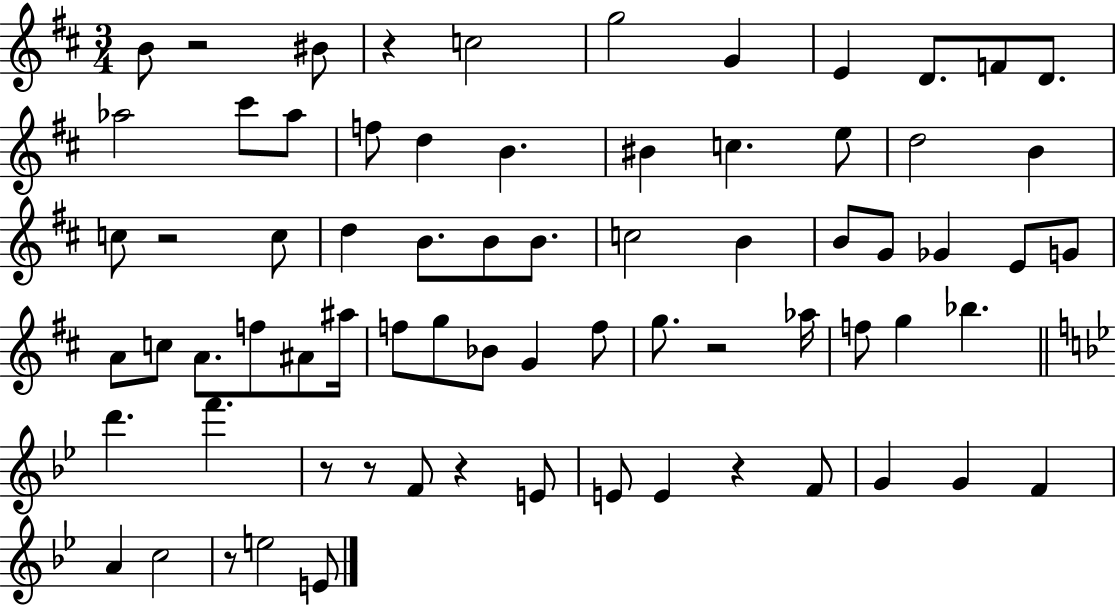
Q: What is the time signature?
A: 3/4